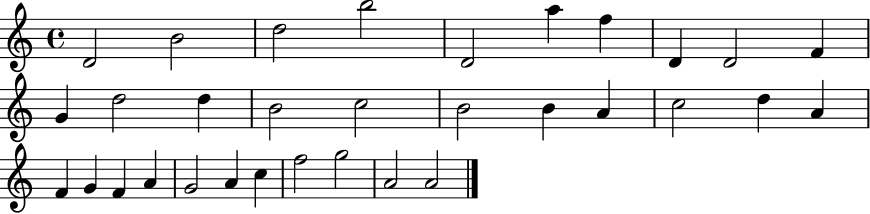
X:1
T:
M:C
L:1/8
K:C
D4 B4 | d4 b4 | D4 a2 f2 | D2 D4 F2 |
G2 d4 d2 | B4 c4 | B4 B2 A2 | c4 d2 A2 |
F2 G2 F2 A2 | G4 A2 c2 | f4 g4 | A4 A4 |]